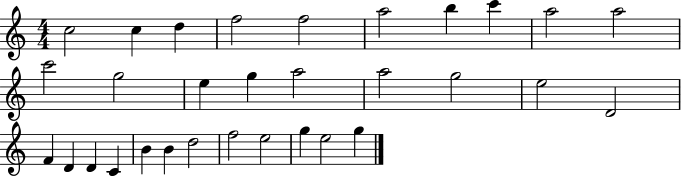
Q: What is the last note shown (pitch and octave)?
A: G5